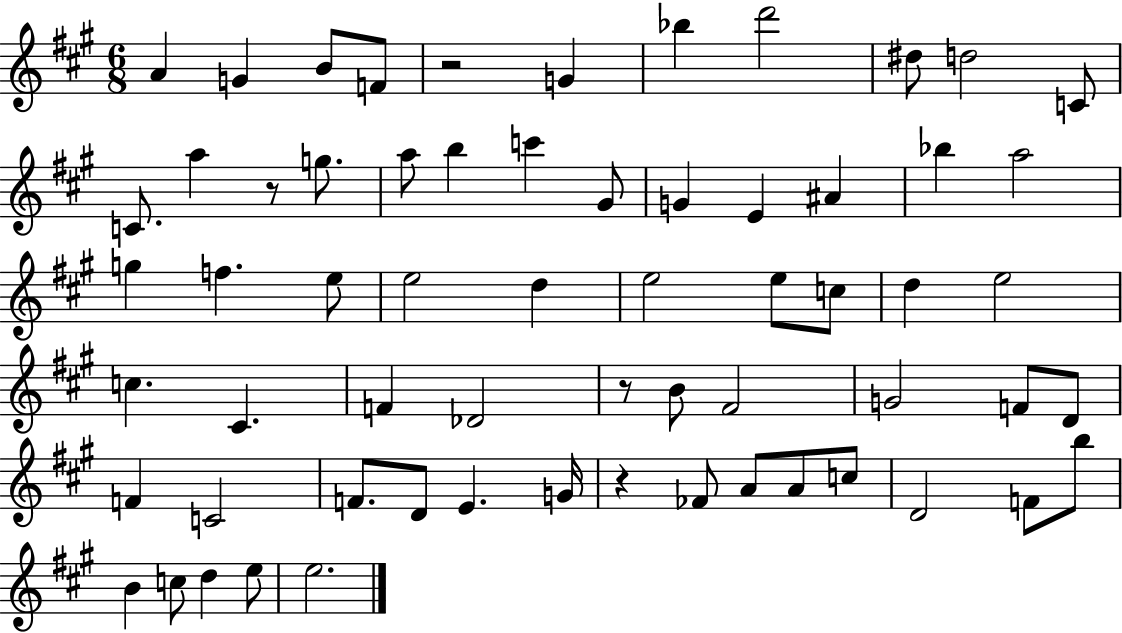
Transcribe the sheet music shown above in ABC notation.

X:1
T:
M:6/8
L:1/8
K:A
A2 =G2 B =F | z4 =G2 | _b2 d'4 | ^d =d4 =C |
=C3/2 a2 z =g3/2 | a b2 =c'2 G | =G2 E2 ^A2 | _b2 a4 |
=g2 =f3 e | e4 d2 | e4 e =c | d2 e4 |
=c3 ^C3 | =F2 _D4 | z B F4 | =G4 =F D |
=F2 =C4 | =F3/2 D E3 =G/2 | z2 _F A A =c | D4 =F b |
B2 =c d2 e | e6 |]